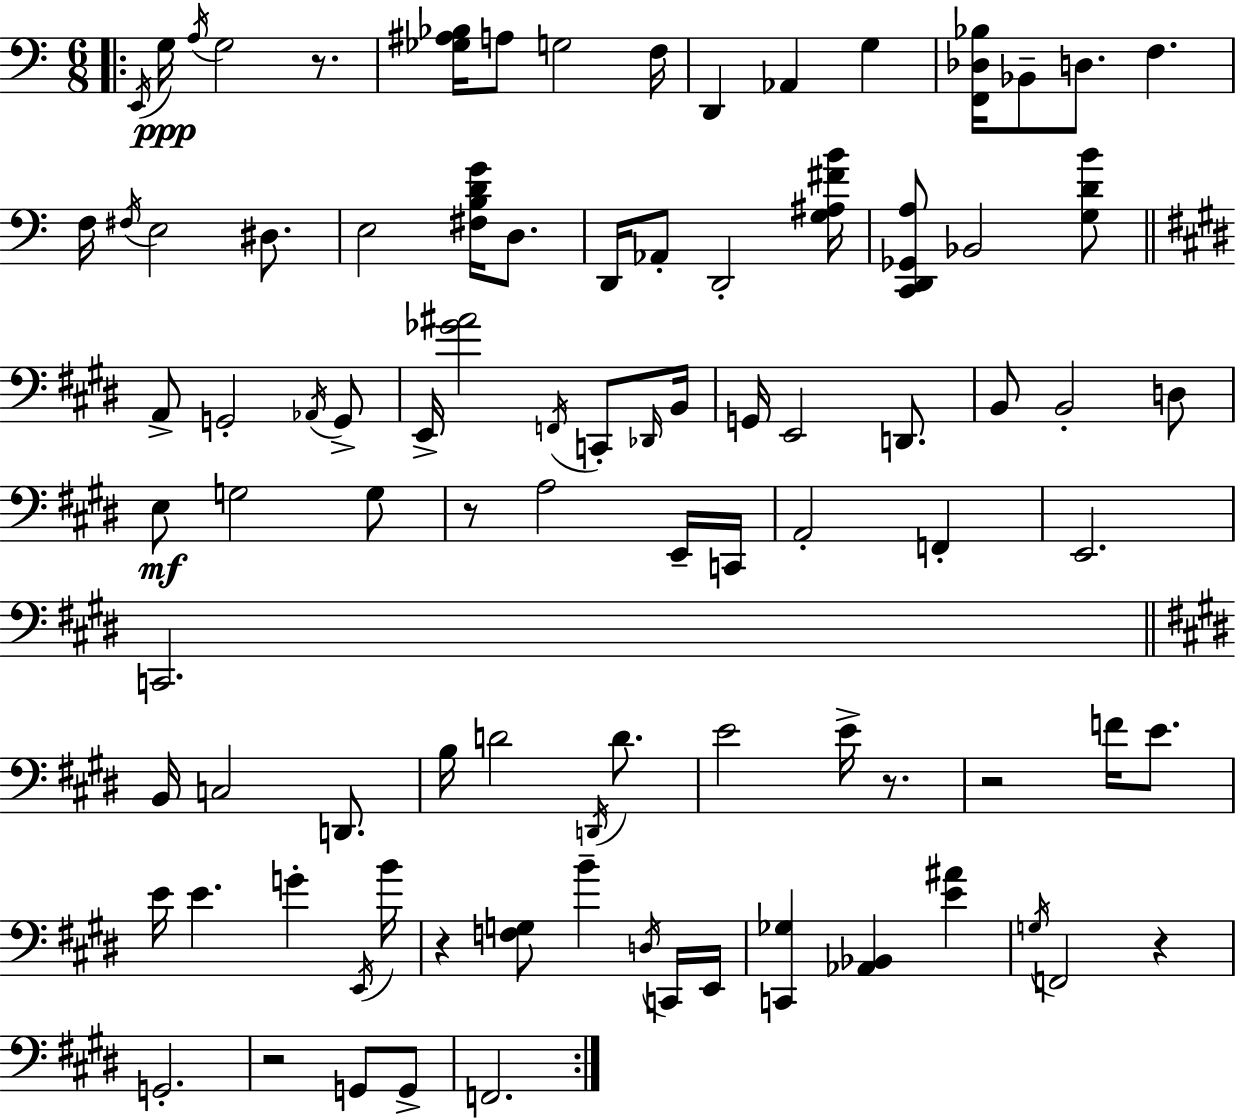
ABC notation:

X:1
T:
M:6/8
L:1/8
K:Am clef=bass
|: {/E,,/2} !ppp!G,/2 {/A,/2} G,4 z3/2 | [_G,^A,_B,]/2 =A, =G,4 F,/2 | D,,2 _A,,2 G,2 | [F,,_D,_B,]/2 !tenuto!_B,, =D,3/2 F,3 |
F,/2 {/^F,/2} E,4 ^D,3/2 | E,4 [^F,B,DG]/2 D,3/2 | D,,/2 ._A,, .D,,4 [G,^A,^FB]/2 | [C,,D,,_G,,A,] _B,,4 [=G,D=B] ||
K:E clef=bass
!accent!A,, .=G,,4 {/_A,,/2} !accent!=G,, | !accent!E,,/2 [_G^A]4 {/=F,,/2} .=C,, {_D,,/2} B,,/2 | =G,,/2 E,,4 =D,,3/2 | B,, .B,,4 =D, |
!mf!E, =G,4 =G, | z A,4 !tenuto!E,,/2 =C,,/2 | .A,,4 .=F,,2 | E,,6 |
=C,,6 ||
K:E clef=bass
B,,/2 =C,4 =D,,3/2 | B,/2 =D4 {/=D,,/2} =D3/2 | E4 !accent!E/2 z3/2 | z4 =F/2 E3/2 |
E/2 E3 .=G2 {/E,,/2} B/2 | z2 [=F,=G,] !tenuto!B2 {/=D,/2} =C,,/2 E,,/2 | [=C,,_G,]2 [_A,,_B,,]2 [E^A]2 | {/=G,/2} =F,,4 z2 |
.=G,,6 | z4 =G,, !accent!=G,, | =F,,6 :|